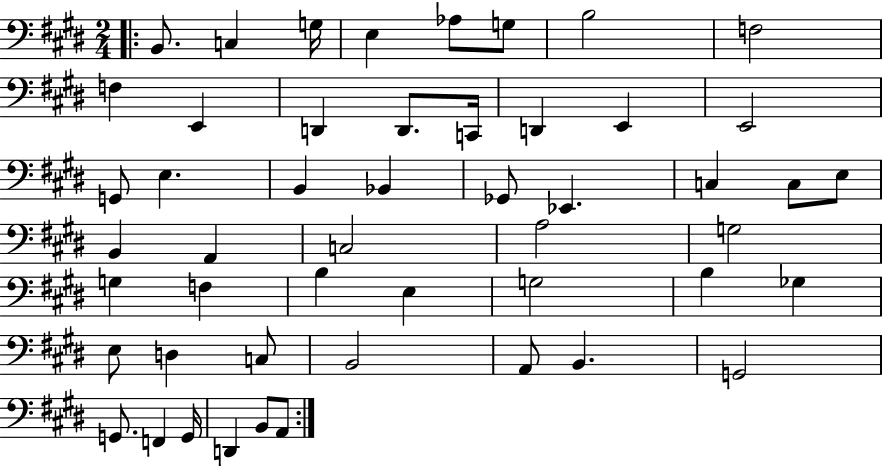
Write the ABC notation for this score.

X:1
T:
M:2/4
L:1/8
K:E clef=bass
|: B,,3/2 =C,2 =G,/2 | E,2 _A, =G, | B,4 | =F,4 |
=F,2 E,,2 | =D,,2 =D,,3/2 =C,,/2 | =D,,2 E,,2 | E,,4 |
=G,, E,3 | B,,2 _B,,2 | _G,, _E,,3 | =C,2 =C, E, |
B,,2 A,,2 | =C,4 | A,4 | =G,4 |
=G,2 =F,2 | B,2 E,2 | =G,4 | B,2 _G,2 |
E, =D,2 =C, | B,,4 | A,, B,,3 | =G,,4 |
=G,,3/2 =F,,2 =G,,/2 | =D,,2 B,, A,, :|